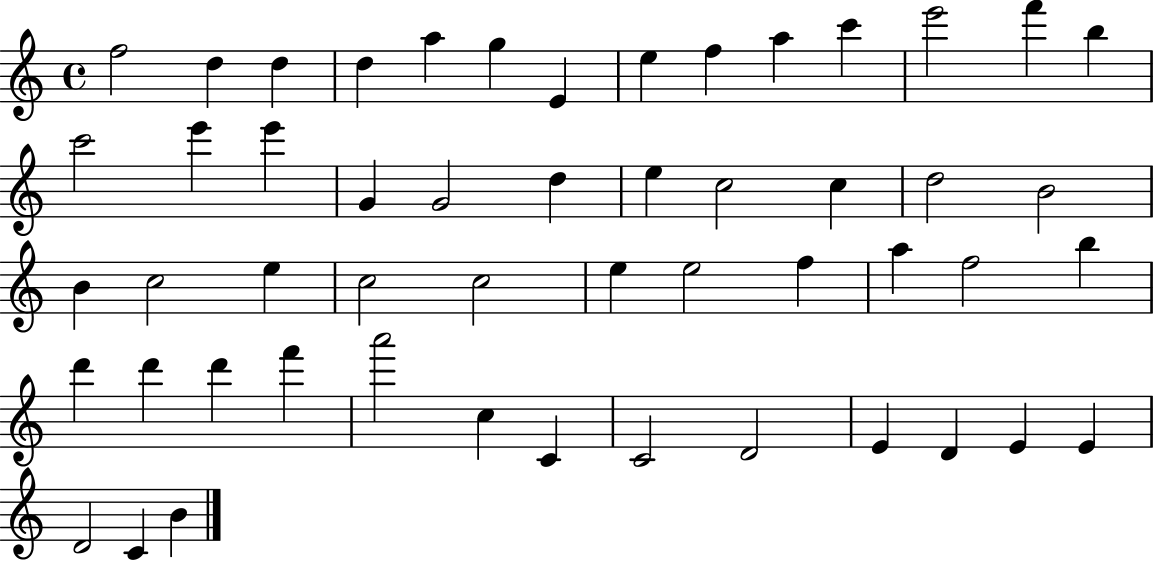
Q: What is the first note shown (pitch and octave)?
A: F5